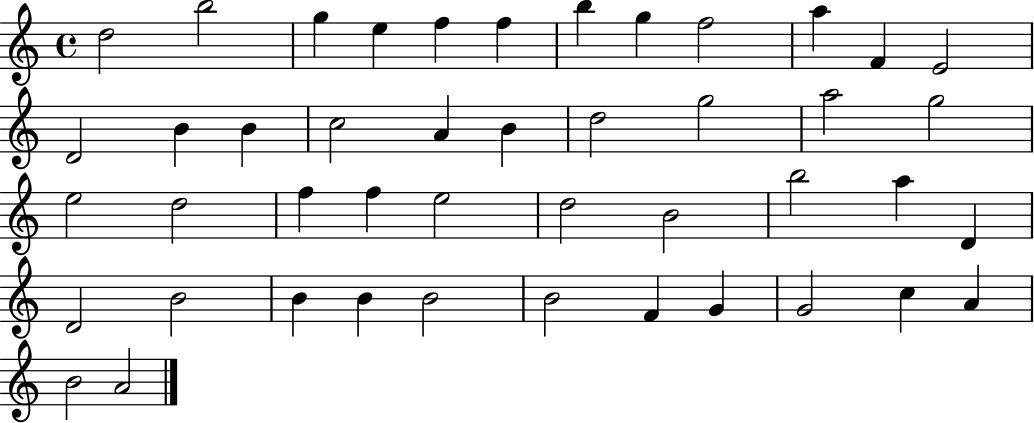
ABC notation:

X:1
T:
M:C
L:1/8
K:C
d4 b4 | g2 e2 f2 f2 | b2 g2 f4 | a2 F2 E4 |
D4 B2 B2 | c4 A2 B2 | d4 g4 | a4 g4 |
e4 d4 | f2 f2 e4 | d4 B4 | b4 a2 D2 |
D4 B4 | B2 B2 B4 | B4 F2 G2 | G4 c2 A2 |
B4 A4 |]